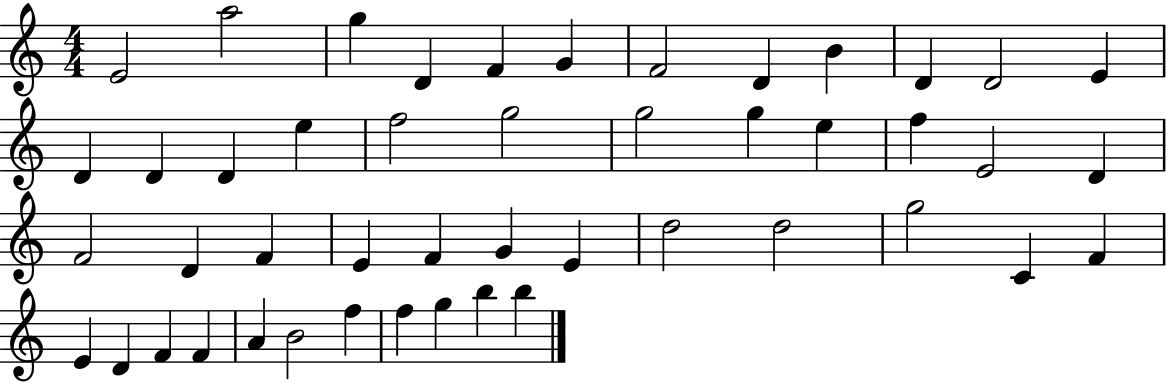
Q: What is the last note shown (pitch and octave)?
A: B5